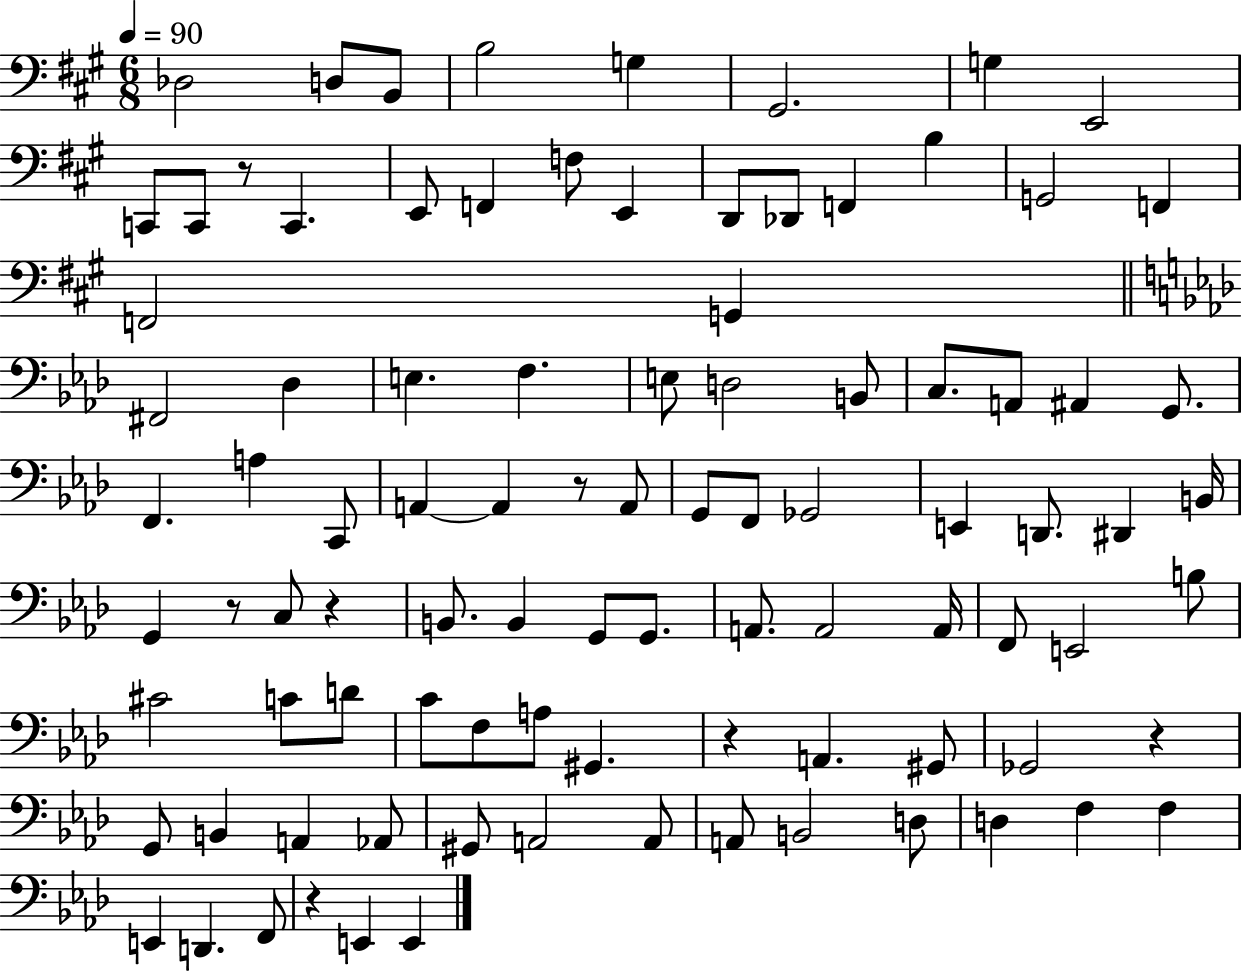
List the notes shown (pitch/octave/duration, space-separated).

Db3/h D3/e B2/e B3/h G3/q G#2/h. G3/q E2/h C2/e C2/e R/e C2/q. E2/e F2/q F3/e E2/q D2/e Db2/e F2/q B3/q G2/h F2/q F2/h G2/q F#2/h Db3/q E3/q. F3/q. E3/e D3/h B2/e C3/e. A2/e A#2/q G2/e. F2/q. A3/q C2/e A2/q A2/q R/e A2/e G2/e F2/e Gb2/h E2/q D2/e. D#2/q B2/s G2/q R/e C3/e R/q B2/e. B2/q G2/e G2/e. A2/e. A2/h A2/s F2/e E2/h B3/e C#4/h C4/e D4/e C4/e F3/e A3/e G#2/q. R/q A2/q. G#2/e Gb2/h R/q G2/e B2/q A2/q Ab2/e G#2/e A2/h A2/e A2/e B2/h D3/e D3/q F3/q F3/q E2/q D2/q. F2/e R/q E2/q E2/q